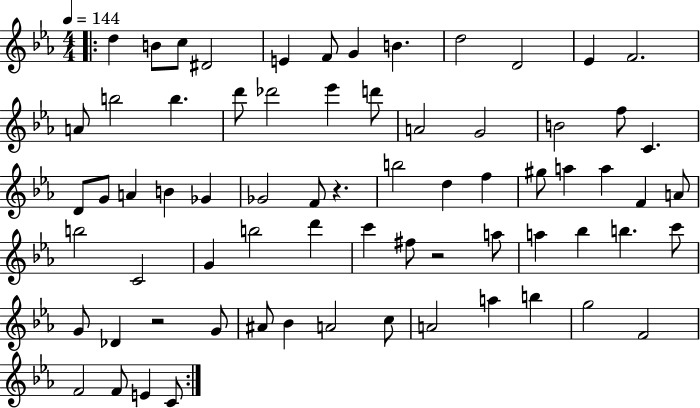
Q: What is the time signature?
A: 4/4